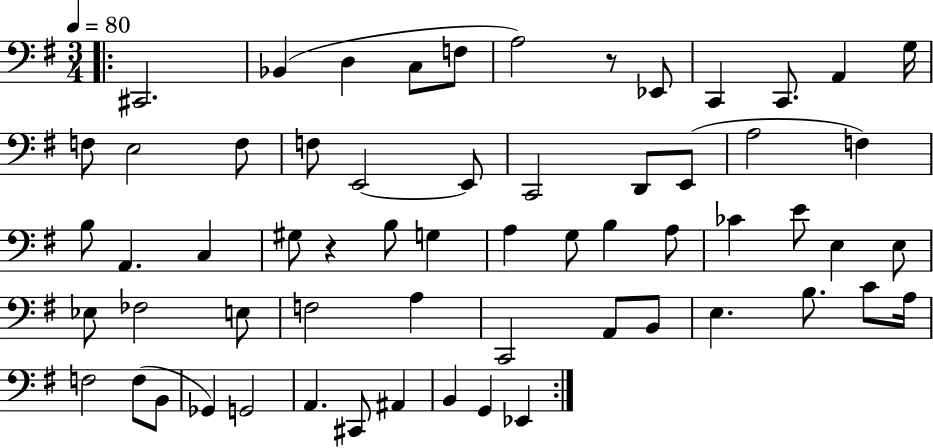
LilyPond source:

{
  \clef bass
  \numericTimeSignature
  \time 3/4
  \key g \major
  \tempo 4 = 80
  \repeat volta 2 { \bar ".|:" cis,2. | bes,4( d4 c8 f8 | a2) r8 ees,8 | c,4 c,8. a,4 g16 | \break f8 e2 f8 | f8 e,2~ e,8 | c,2 d,8 e,8( | a2 f4) | \break b8 a,4. c4 | gis8 r4 b8 g4 | a4 g8 b4 a8 | ces'4 e'8 e4 e8 | \break ees8 fes2 e8 | f2 a4 | c,2 a,8 b,8 | e4. b8. c'8 a16 | \break f2 f8( b,8 | ges,4) g,2 | a,4. cis,8 ais,4 | b,4 g,4 ees,4 | \break }
}